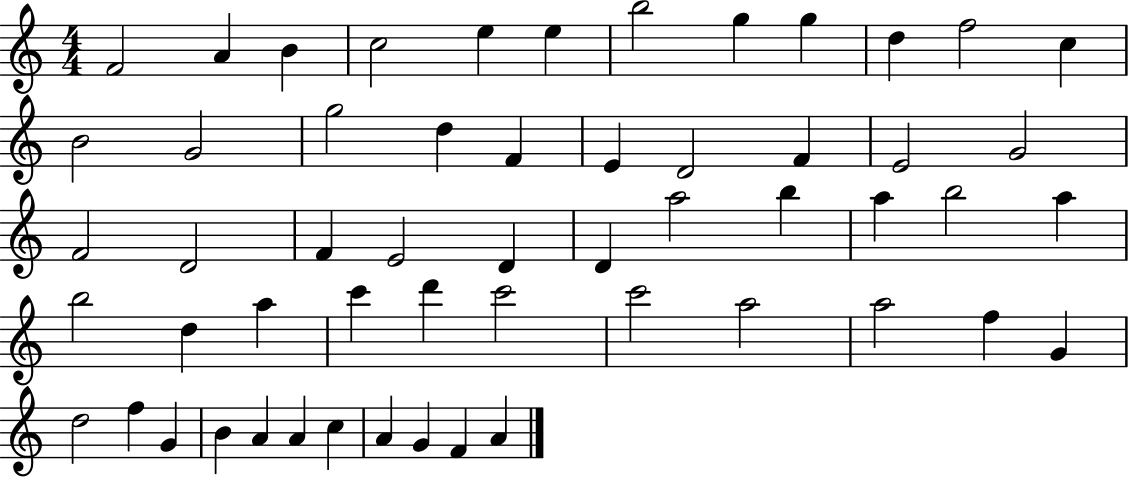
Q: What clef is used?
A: treble